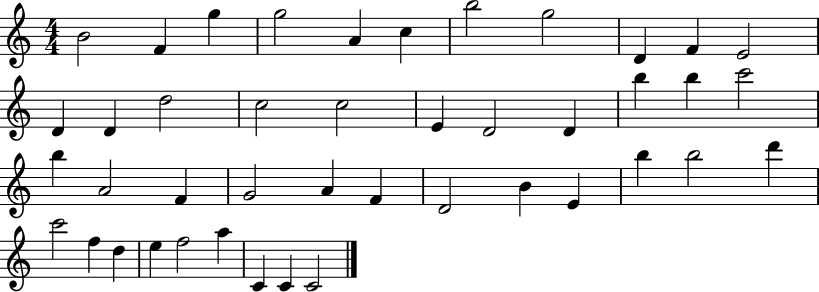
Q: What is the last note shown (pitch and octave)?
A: C4